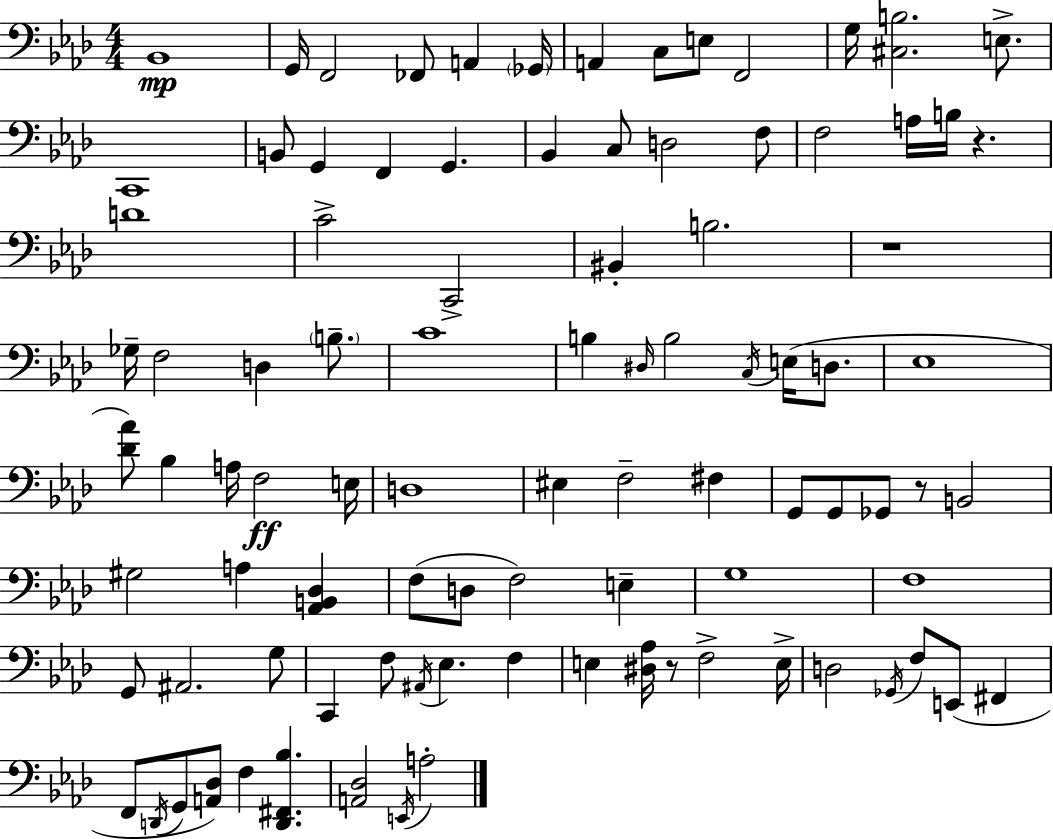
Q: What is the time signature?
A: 4/4